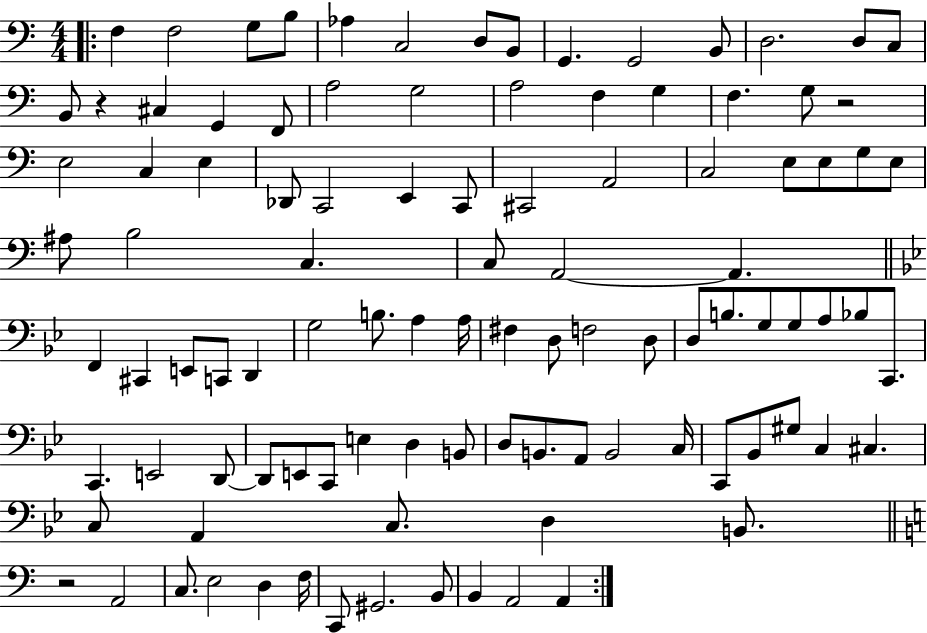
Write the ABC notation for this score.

X:1
T:
M:4/4
L:1/8
K:C clef=bass
|: F,2 F,4 G, B, | _A,2 C,4 D, B,, | G,,3 G,,4 B,, | D,6 D, C, |
B,, z2 ^C,2 G,,2 F,, | A,4 G,4 | A,4 F,2 G,2 | F,3 G, z4 |
E,4 C,2 E,2 | _D,, C,,4 E,,2 C,, | ^C,,4 A,,4 | C,4 E, E, G, E, |
^A, B,4 C,3 | C, A,,4- A,,3 ||
K:Gm clef=bass
F,,2 ^C,,2 =E,, =C,, D,,2 | G,4 =B,3/2 A,2 A,/2 | ^F,2 D, =F,4 D, | D, =B,3/2 G, G, A, _B, C,,3/2 |
C,,3 =E,,4 D,,- | D,, =E,, C,, =E,2 D,2 =B,, | D, =B,,3/2 A,, =B,,4 C,/2 | C,, B,, ^G, C,2 ^C,3 |
C, A,,2 C,3/2 D,2 =B,,3/2 ||
K:Am clef=bass
z4 A,,4 | C,3/2 E,4 D,2 F,/2 | C,, ^G,,6 B,, | B,,2 A,,4 A,,2 :|